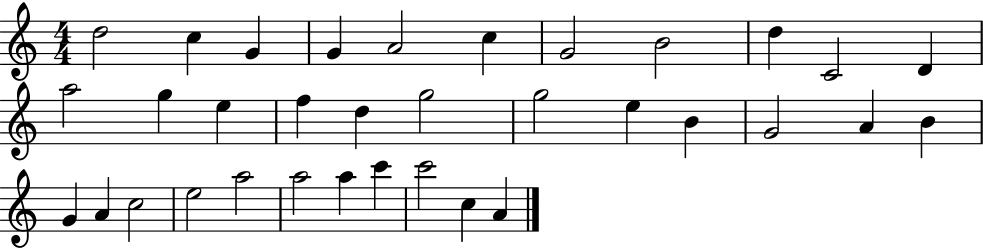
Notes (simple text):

D5/h C5/q G4/q G4/q A4/h C5/q G4/h B4/h D5/q C4/h D4/q A5/h G5/q E5/q F5/q D5/q G5/h G5/h E5/q B4/q G4/h A4/q B4/q G4/q A4/q C5/h E5/h A5/h A5/h A5/q C6/q C6/h C5/q A4/q